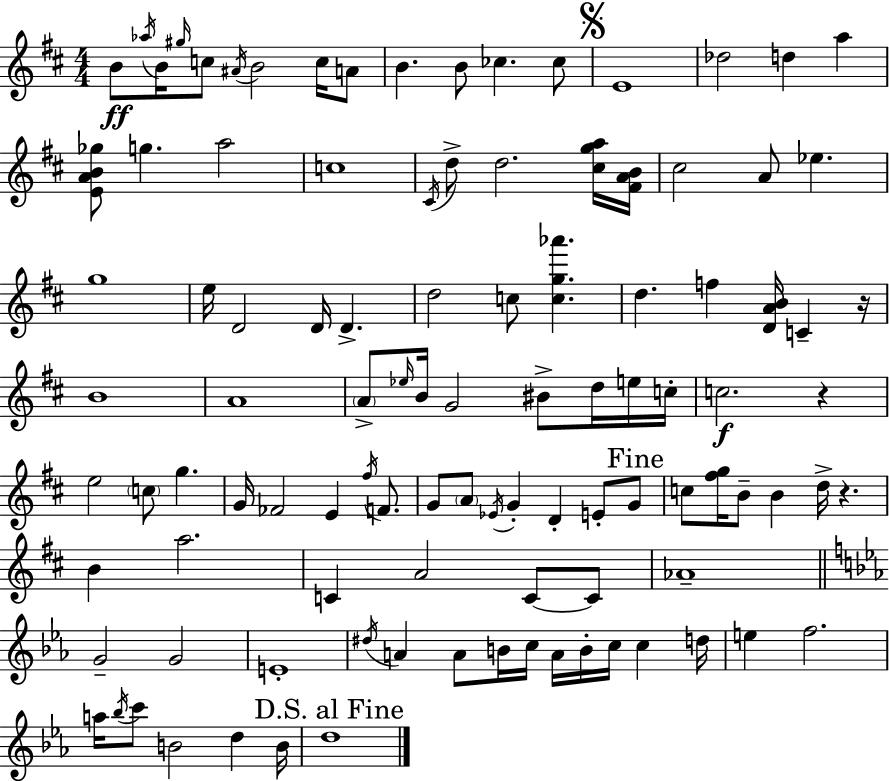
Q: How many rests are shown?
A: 3